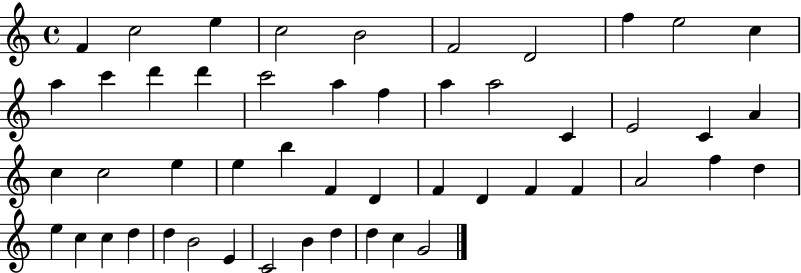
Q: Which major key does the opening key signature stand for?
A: C major